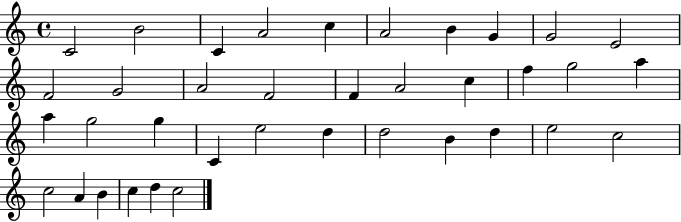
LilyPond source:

{
  \clef treble
  \time 4/4
  \defaultTimeSignature
  \key c \major
  c'2 b'2 | c'4 a'2 c''4 | a'2 b'4 g'4 | g'2 e'2 | \break f'2 g'2 | a'2 f'2 | f'4 a'2 c''4 | f''4 g''2 a''4 | \break a''4 g''2 g''4 | c'4 e''2 d''4 | d''2 b'4 d''4 | e''2 c''2 | \break c''2 a'4 b'4 | c''4 d''4 c''2 | \bar "|."
}